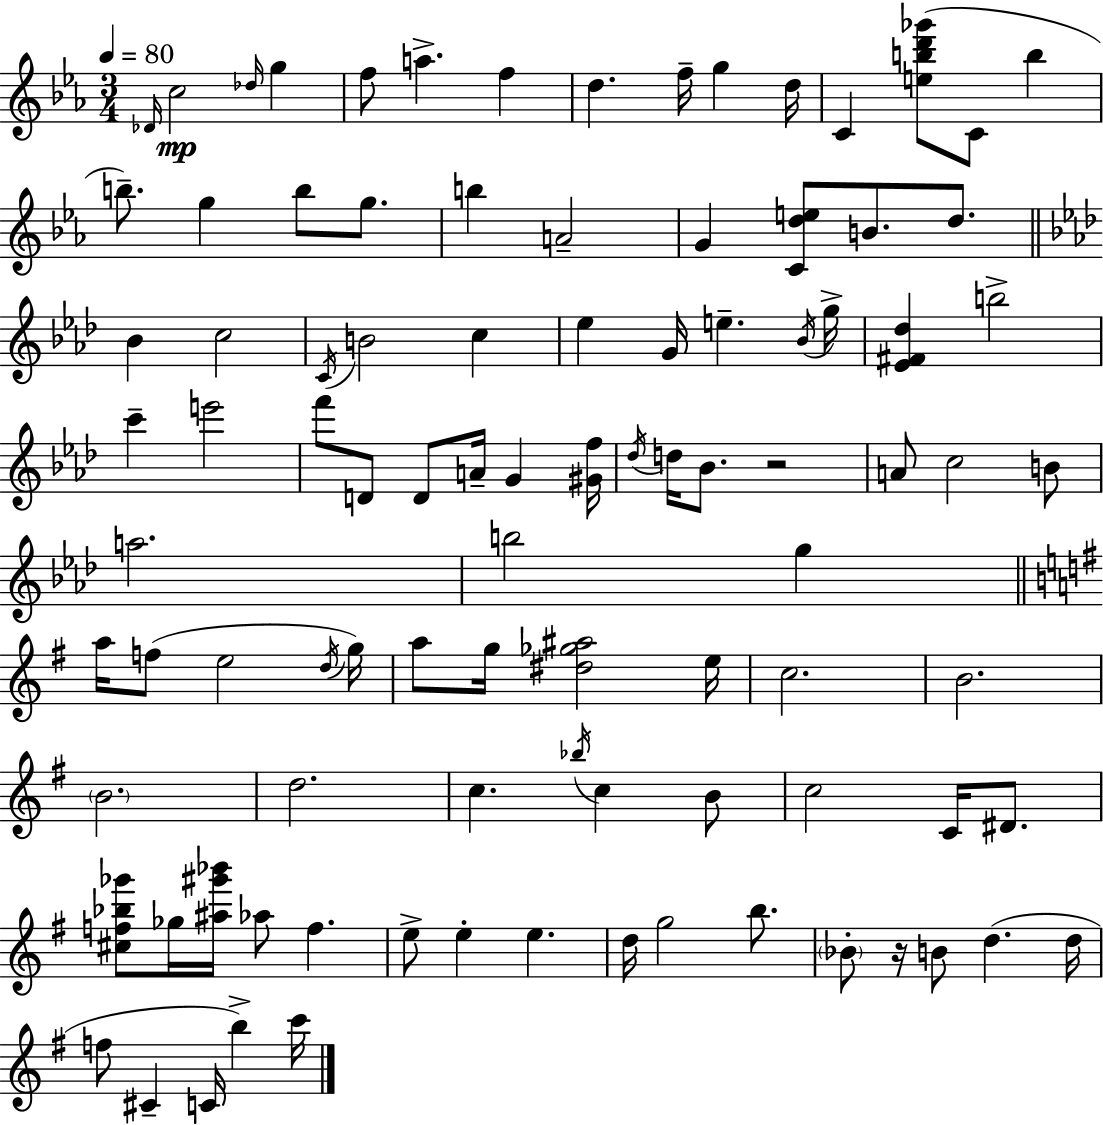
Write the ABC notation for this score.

X:1
T:
M:3/4
L:1/8
Q:1/4=80
K:Cm
{_D/2} !mp!c4 {_d/2} g2 | f !accent!=a3 f2 | d3 !tenuto!f/2 g2 d/2 | C2 ([=e=bd'_g'] C =b2 |
!tenuto!=b3/2) g2 =b g3/2 | =b2 !tenuto!=A4 | G2 [Cd=e] =B3/2 d3/2 ||
K:Ab
B2 c4 | {/C/2} =B4 c2 | e2 G/2 !tenuto!=e3 {/B/2} !accent!g/2 | [E^Fd]2 !accent!=b4 |
!tenuto!c'2 =e'4 | f' =D =D !tenuto!=A/2 G2 [^Gf]/2 | {/d/2} =d/2 B3/2 z4 | =A c4 =B |
=a6 | =b4 g2 ||
K:G
a/2 (=f e4 {/d/2} g/2) | a g/2 [^d_g^a]4 e/2 | c6 | B6 |
B6 | d6 | c3 {/_b/2} c2 =B | c4 C/2 ^D3/2 |
[^c=f_b_g'] _g/2 [^a^g'_b']/2 _a =f3 | !accent!e .e2 e3 | d/2 g4 b3/2 | ._B z/2 =B (d3 d/2 |
=f !tenuto!^C2 =C/2 !accent!b2) =c'/2 |]